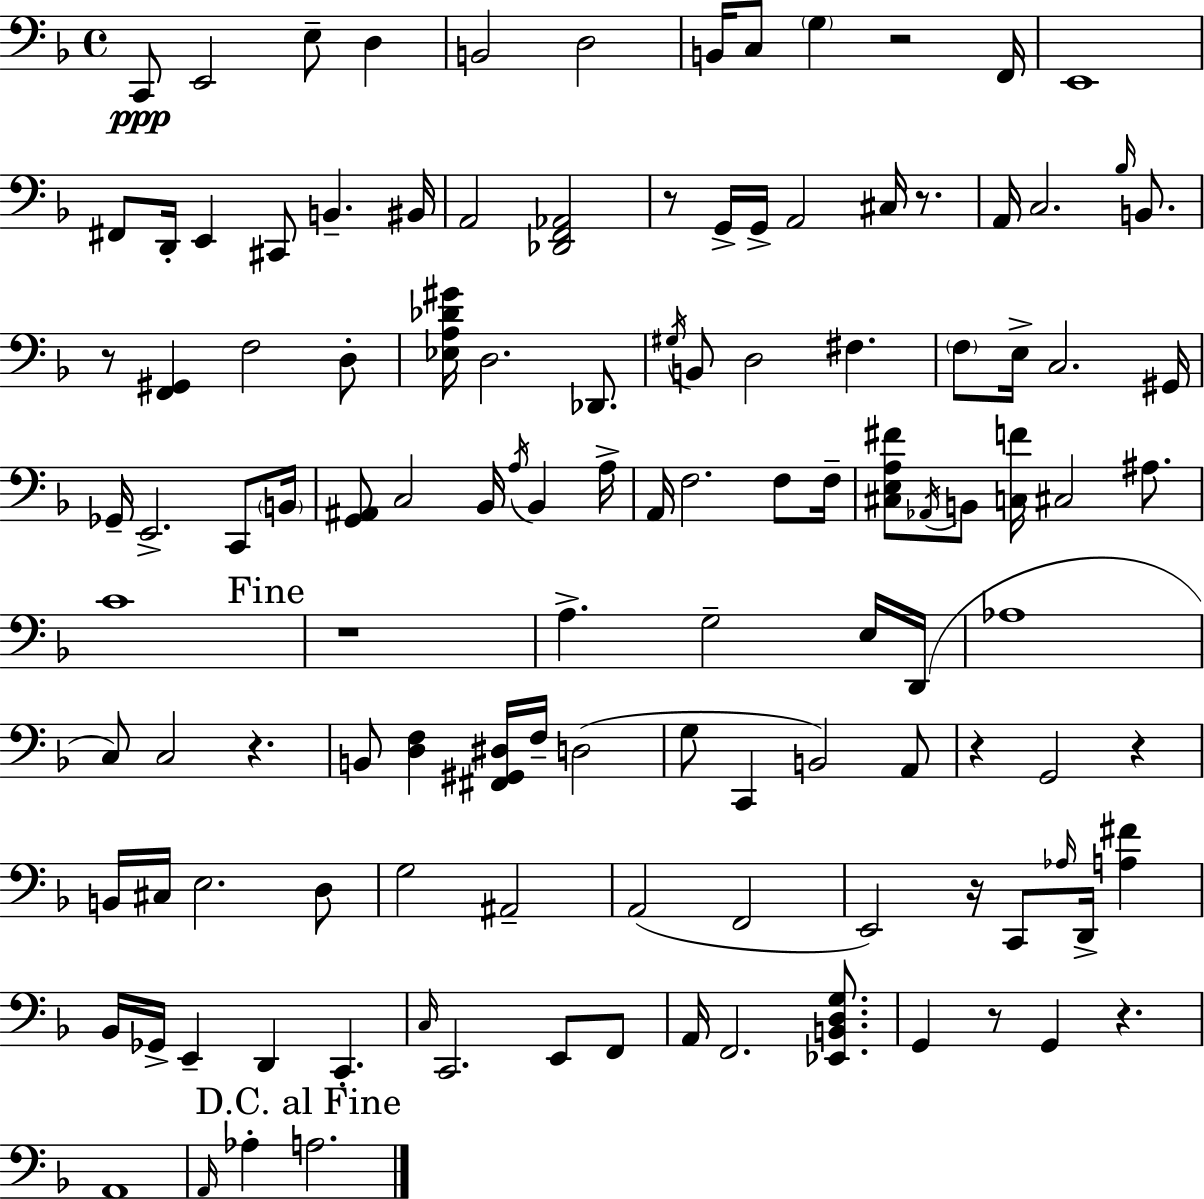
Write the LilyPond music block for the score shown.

{
  \clef bass
  \time 4/4
  \defaultTimeSignature
  \key d \minor
  c,8\ppp e,2 e8-- d4 | b,2 d2 | b,16 c8 \parenthesize g4 r2 f,16 | e,1 | \break fis,8 d,16-. e,4 cis,8 b,4.-- bis,16 | a,2 <des, f, aes,>2 | r8 g,16-> g,16-> a,2 cis16 r8. | a,16 c2. \grace { bes16 } b,8. | \break r8 <f, gis,>4 f2 d8-. | <ees a des' gis'>16 d2. des,8. | \acciaccatura { gis16 } b,8 d2 fis4. | \parenthesize f8 e16-> c2. gis,16 | \break ges,16-- e,2.-> c,8 \parenthesize b,16 | <g, ais,>8 c2 bes,16 \acciaccatura { a16 } bes,4 a16-> | a,16 f2. f8 f16-- | <cis e a fis'>8 \acciaccatura { aes,16 } b,8 <c f'>16 cis2 ais8. | \break c'1 | \once \override Score.RehearsalMark.break-visibility = #begin-of-line-invisible \once \override Score.RehearsalMark.self-alignment-X = #RIGHT \mark "Fine" r1 | a4.-> g2-- e16 d,16( | aes1 | \break c8) c2 r4. | b,8 <d f>4 <fis, gis, dis>16 f16-- d2( | g8 c,4 b,2) a,8 | r4 g,2 r4 | \break b,16 cis16 e2. d8 | g2 ais,2-- | a,2( f,2 | e,2) r16 c,8 \grace { aes16 } d,16-> <a fis'>4 | \break bes,16 ges,16-> e,4-- d,4 c,4.-. | \grace { c16 } c,2. e,8 f,8 | a,16 f,2. <ees, b, d g>8. | g,4 r8 g,4 r4. | \break a,1 | \grace { a,16 } aes4-. a2. | \once \override Score.RehearsalMark.break-visibility = #begin-of-line-invisible \once \override Score.RehearsalMark.self-alignment-X = #RIGHT \mark "D.C. al Fine" \bar "|."
}